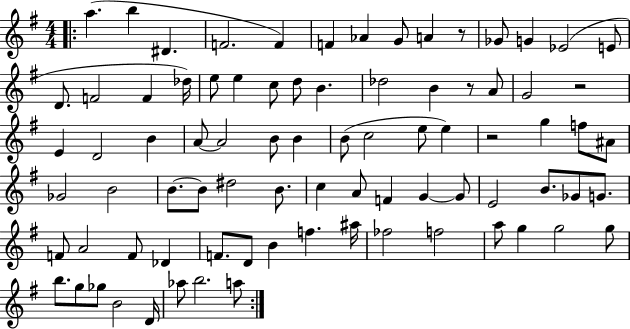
{
  \clef treble
  \numericTimeSignature
  \time 4/4
  \key g \major
  \repeat volta 2 { \bar ".|:" a''4.( b''4 dis'4. | f'2. f'4) | f'4 aes'4 g'8 a'4 r8 | ges'8 g'4 ees'2( e'8 | \break d'8. f'2 f'4 des''16) | e''8 e''4 c''8 d''8 b'4. | des''2 b'4 r8 a'8 | g'2 r2 | \break e'4 d'2 b'4 | a'8~ a'2 b'8 b'4 | b'8( c''2 e''8 e''4) | r2 g''4 f''8 ais'8 | \break ges'2 b'2 | b'8.~ b'8 dis''2 b'8. | c''4 a'8 f'4 g'4~ g'8 | e'2 b'8. ges'8 g'8. | \break f'8 a'2 f'8 des'4 | f'8. d'8 b'4 f''4. ais''16 | fes''2 f''2 | a''8 g''4 g''2 g''8 | \break b''8. g''8 ges''8 b'2 d'16 | aes''8 b''2. a''8 | }
}